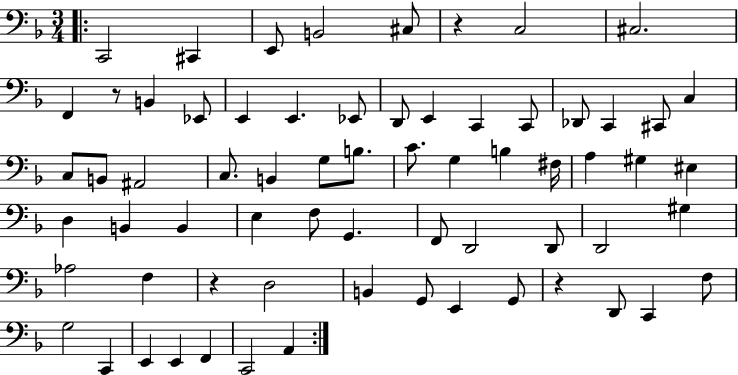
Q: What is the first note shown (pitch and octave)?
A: C2